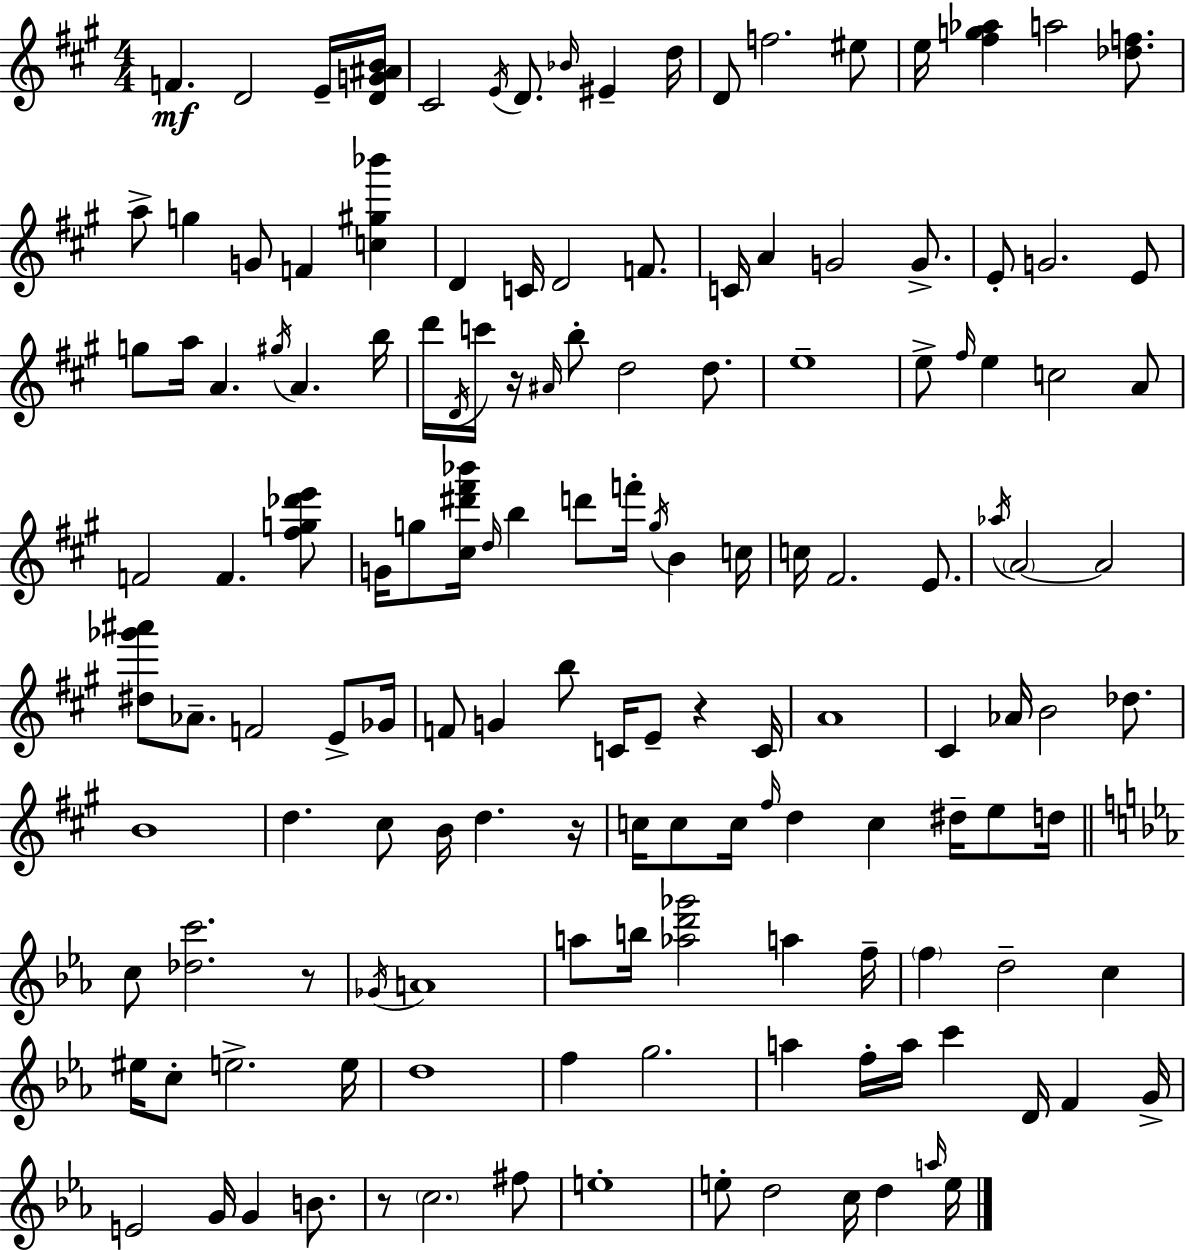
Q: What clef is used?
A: treble